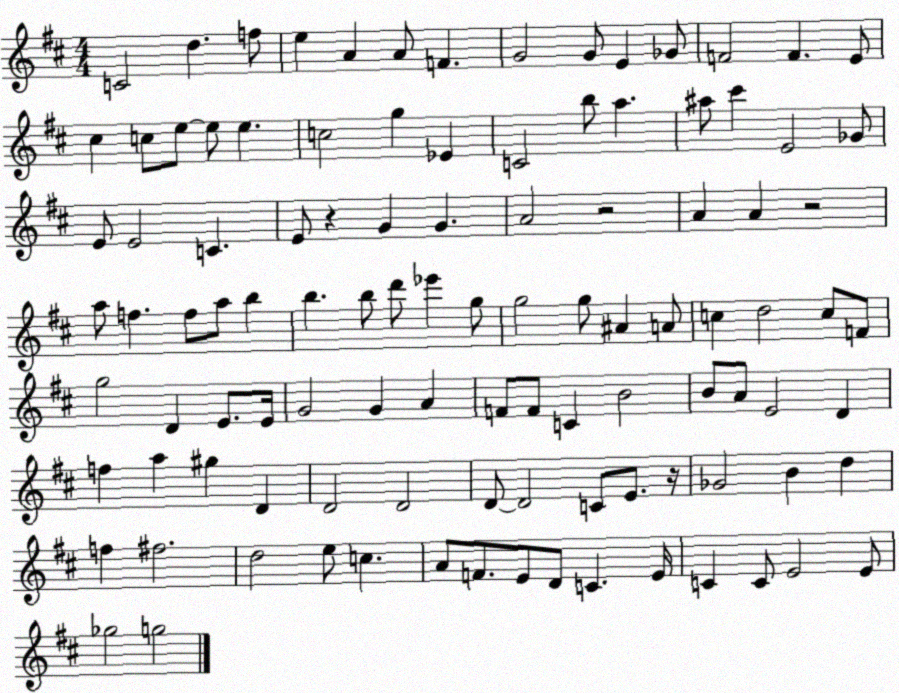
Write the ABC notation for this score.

X:1
T:
M:4/4
L:1/8
K:D
=C4 d3 =f | e2 A2 A =F3 | G4 G E2 _G | =F4 =F3 E |
c2 =c e- e e3 | =c4 g2 _E2 | =C4 b a3 | ^a c'2 E4 _G |
E E4 =C3 | E z2 G2 G3 | A4 z4 | A2 A2 z4 |
a =f3 =f a b2 | b3 b d' _e'2 g | g4 g ^A2 =A | =c2 d4 =c =F |
g4 D2 E3/2 E/2 | G4 G2 A2 | =F =F =C2 B4 | B A E4 D2 |
=f2 a2 ^g2 D2 | D4 D4 | D- D4 =C E3/2 z/2 | _G4 B2 d2 |
=f2 ^f6 | d4 e =c3 | A =F3/2 E D =C3 E/2 | =C2 =C E4 E |
_g4 =g4 |]